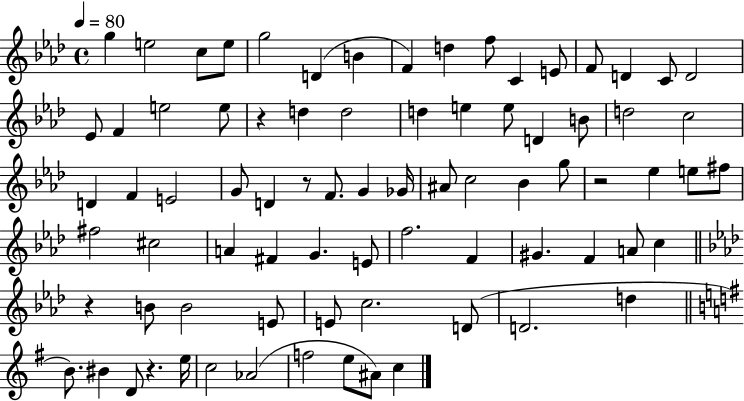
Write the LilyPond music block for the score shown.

{
  \clef treble
  \time 4/4
  \defaultTimeSignature
  \key aes \major
  \tempo 4 = 80
  g''4 e''2 c''8 e''8 | g''2 d'4( b'4 | f'4) d''4 f''8 c'4 e'8 | f'8 d'4 c'8 d'2 | \break ees'8 f'4 e''2 e''8 | r4 d''4 d''2 | d''4 e''4 e''8 d'4 b'8 | d''2 c''2 | \break d'4 f'4 e'2 | g'8 d'4 r8 f'8. g'4 ges'16 | ais'8 c''2 bes'4 g''8 | r2 ees''4 e''8 fis''8 | \break fis''2 cis''2 | a'4 fis'4 g'4. e'8 | f''2. f'4 | gis'4. f'4 a'8 c''4 | \break \bar "||" \break \key f \minor r4 b'8 b'2 e'8 | e'8 c''2. d'8( | d'2. d''4 | \bar "||" \break \key e \minor b'8.) bis'4 d'8 r4. e''16 | c''2 aes'2( | f''2 e''8 ais'8) c''4 | \bar "|."
}